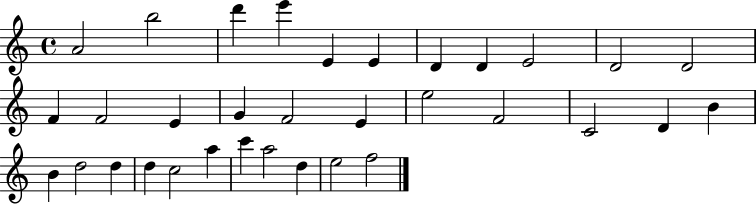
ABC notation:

X:1
T:
M:C
L:1/8
K:C
A4 b4 | d'2 e'2 E2 E2 | D2 D2 E4 | D4 D4 |
F2 F4 E2 | G2 F4 E2 | e4 F4 | C4 D2 B2 |
B2 d4 d2 | d2 c4 a2 | c'2 a4 d2 | e4 f4 |]